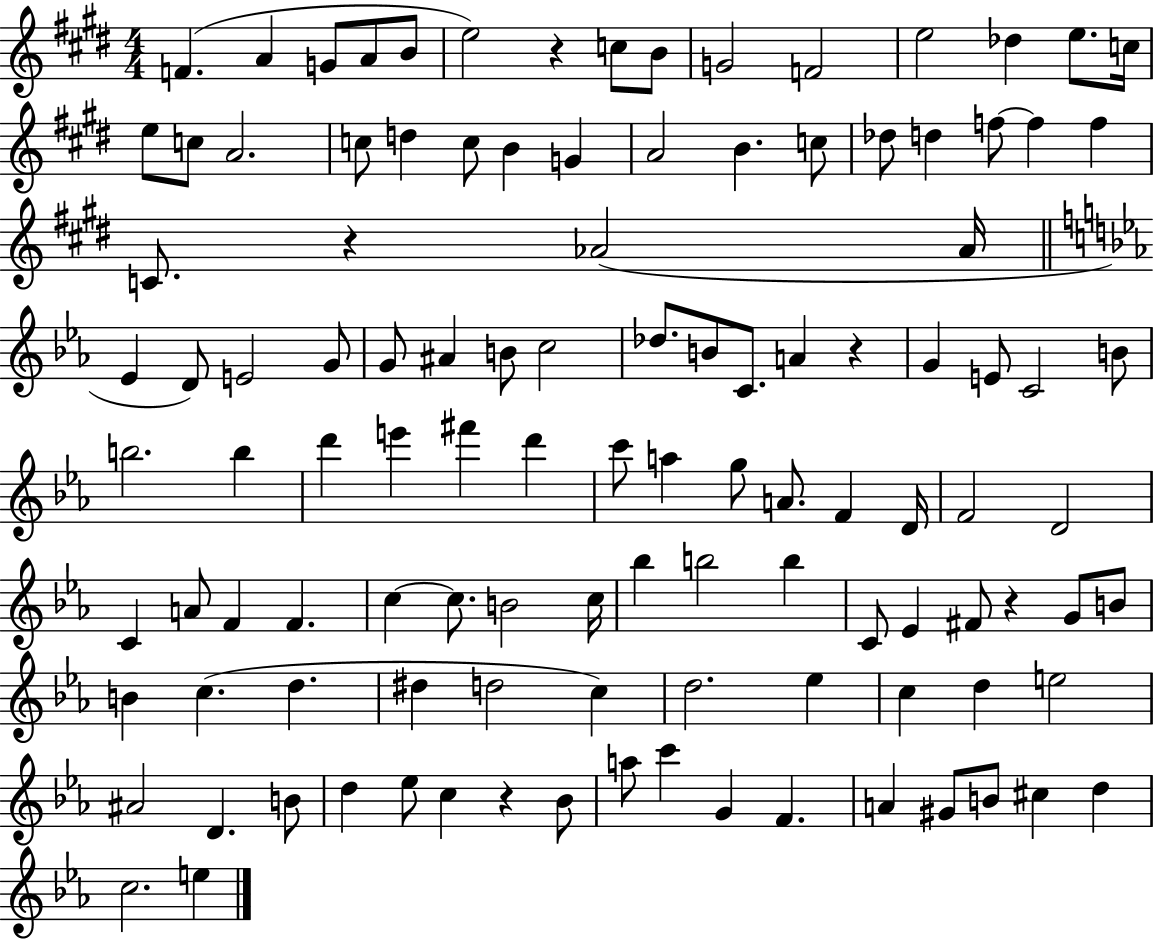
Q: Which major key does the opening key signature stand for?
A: E major